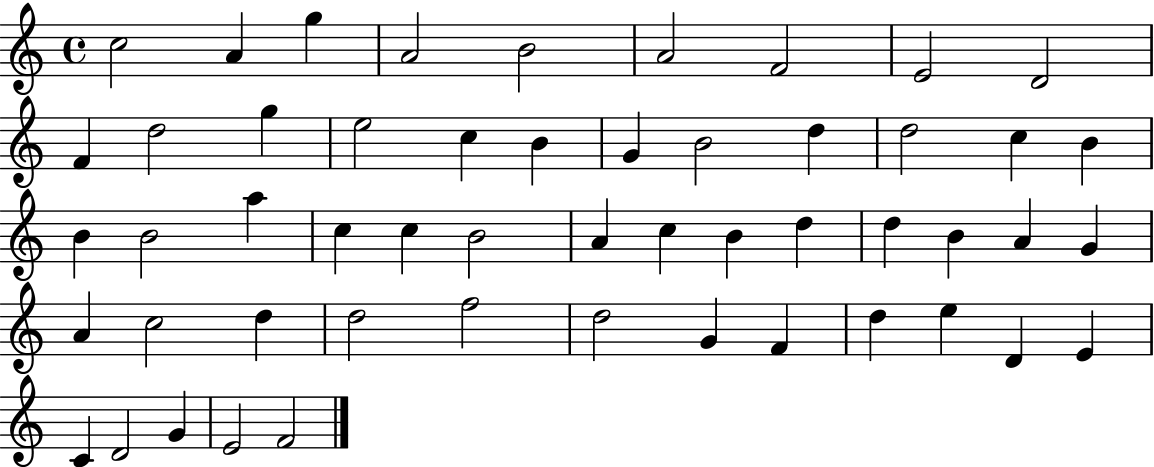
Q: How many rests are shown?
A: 0